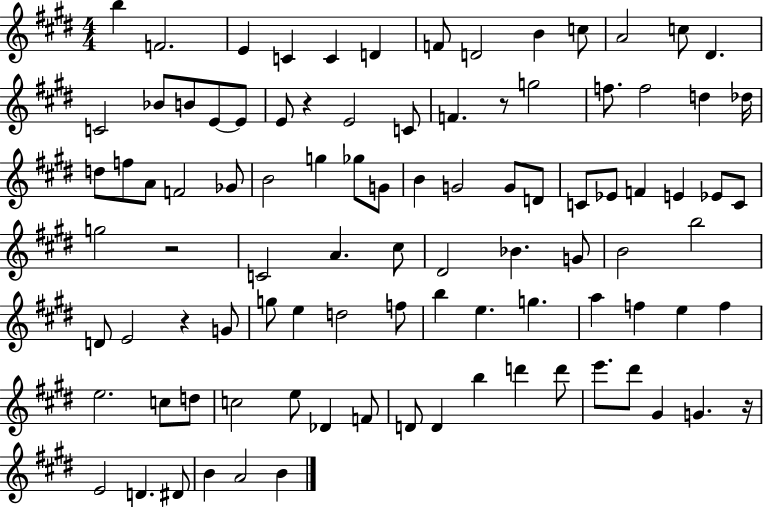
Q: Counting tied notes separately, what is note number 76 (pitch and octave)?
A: F4